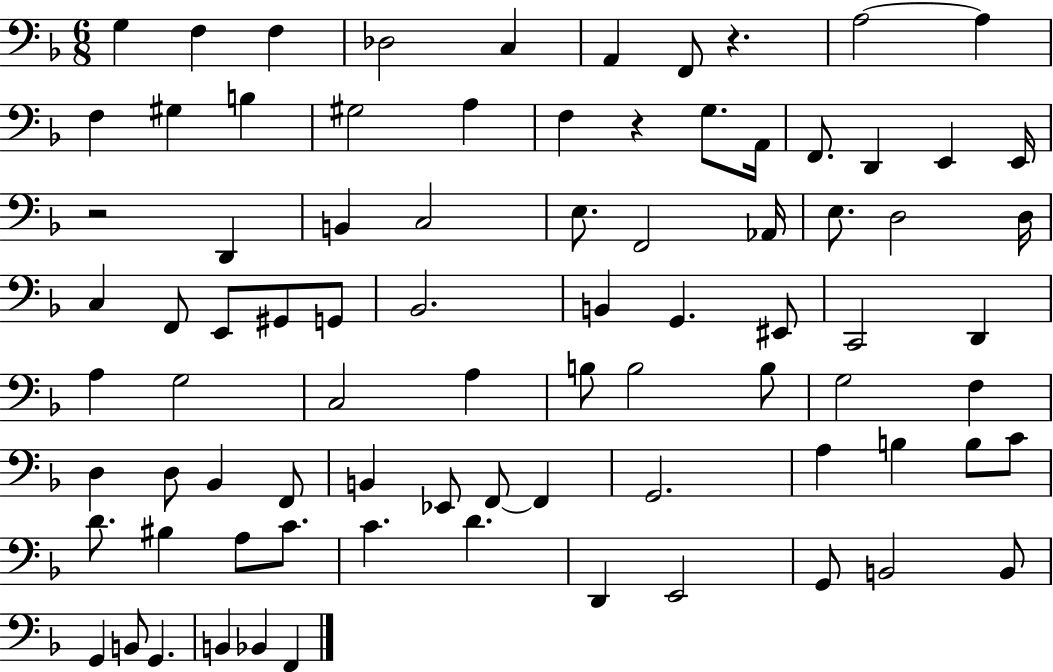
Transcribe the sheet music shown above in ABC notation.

X:1
T:
M:6/8
L:1/8
K:F clef=bass
G,2 F,2 F,2 | _D,4 C,2 | A,,2 F,, z3 | A,4- A,2 |
F,2 ^G,2 =B,2 | ^G,4 A,2 | F,2 z2 G,3/2 A,,/2 | F,,3/2 D,,2 E,,2 E,,/2 |
z4 D,,2 | =B,,2 C,4 | E,3/2 F,,4 _A,,/2 | E,3/2 D,4 D,/2 |
C,2 F,, E,, ^G,, =G,, | B,,6 | =B,,2 G,,3 ^E,, | C,,4 D,,2 |
A,2 G,4 | C,4 A,2 | =B, =B,4 =B, | G,4 F,2 |
D,2 D, B,,2 F,, | =B,,2 _E,, F,,- F,,2 | G,,6 | A,2 =B,2 =B, C |
D3/2 ^B,2 A, C3/2 | C3 D3 | D,,2 E,,4 | G,, =B,,4 =B,, |
G,,2 =B,, G,,3 | =B,,2 _B,,2 F,,2 |]